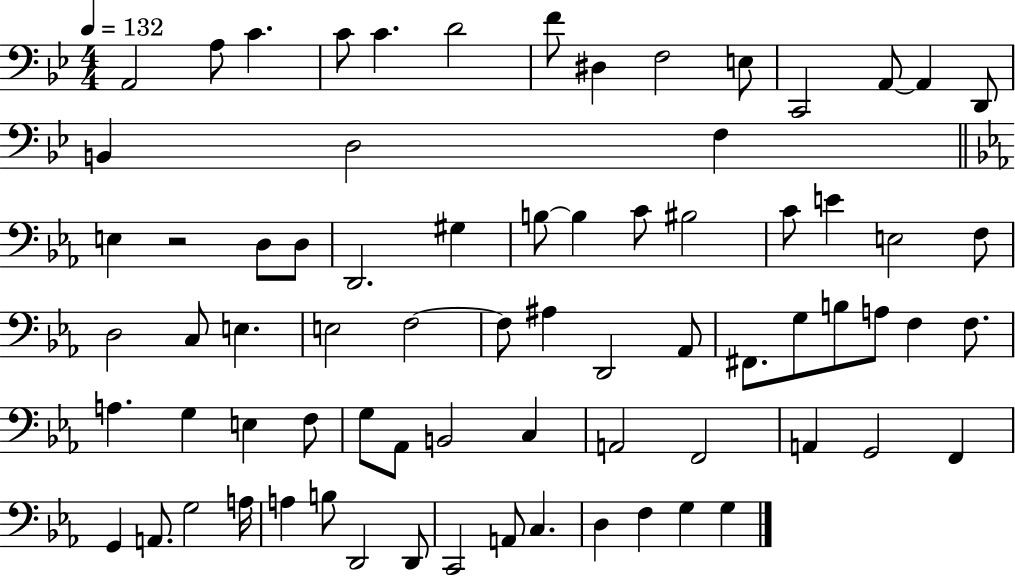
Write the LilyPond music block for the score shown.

{
  \clef bass
  \numericTimeSignature
  \time 4/4
  \key bes \major
  \tempo 4 = 132
  a,2 a8 c'4. | c'8 c'4. d'2 | f'8 dis4 f2 e8 | c,2 a,8~ a,4 d,8 | \break b,4 d2 f4 | \bar "||" \break \key ees \major e4 r2 d8 d8 | d,2. gis4 | b8~ b4 c'8 bis2 | c'8 e'4 e2 f8 | \break d2 c8 e4. | e2 f2~ | f8 ais4 d,2 aes,8 | fis,8. g8 b8 a8 f4 f8. | \break a4. g4 e4 f8 | g8 aes,8 b,2 c4 | a,2 f,2 | a,4 g,2 f,4 | \break g,4 a,8. g2 a16 | a4 b8 d,2 d,8 | c,2 a,8 c4. | d4 f4 g4 g4 | \break \bar "|."
}